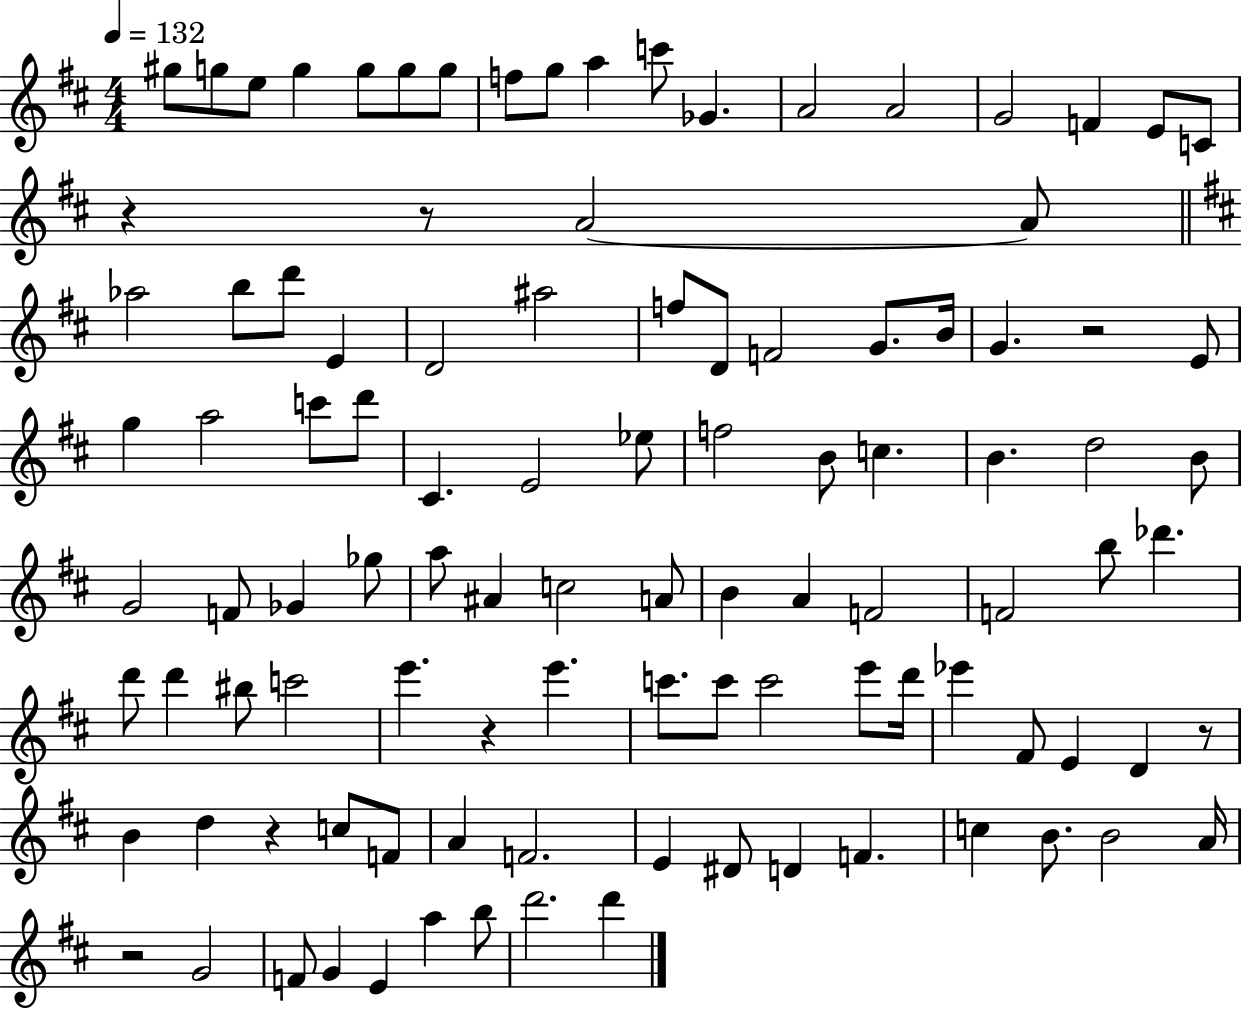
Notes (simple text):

G#5/e G5/e E5/e G5/q G5/e G5/e G5/e F5/e G5/e A5/q C6/e Gb4/q. A4/h A4/h G4/h F4/q E4/e C4/e R/q R/e A4/h A4/e Ab5/h B5/e D6/e E4/q D4/h A#5/h F5/e D4/e F4/h G4/e. B4/s G4/q. R/h E4/e G5/q A5/h C6/e D6/e C#4/q. E4/h Eb5/e F5/h B4/e C5/q. B4/q. D5/h B4/e G4/h F4/e Gb4/q Gb5/e A5/e A#4/q C5/h A4/e B4/q A4/q F4/h F4/h B5/e Db6/q. D6/e D6/q B#5/e C6/h E6/q. R/q E6/q. C6/e. C6/e C6/h E6/e D6/s Eb6/q F#4/e E4/q D4/q R/e B4/q D5/q R/q C5/e F4/e A4/q F4/h. E4/q D#4/e D4/q F4/q. C5/q B4/e. B4/h A4/s R/h G4/h F4/e G4/q E4/q A5/q B5/e D6/h. D6/q